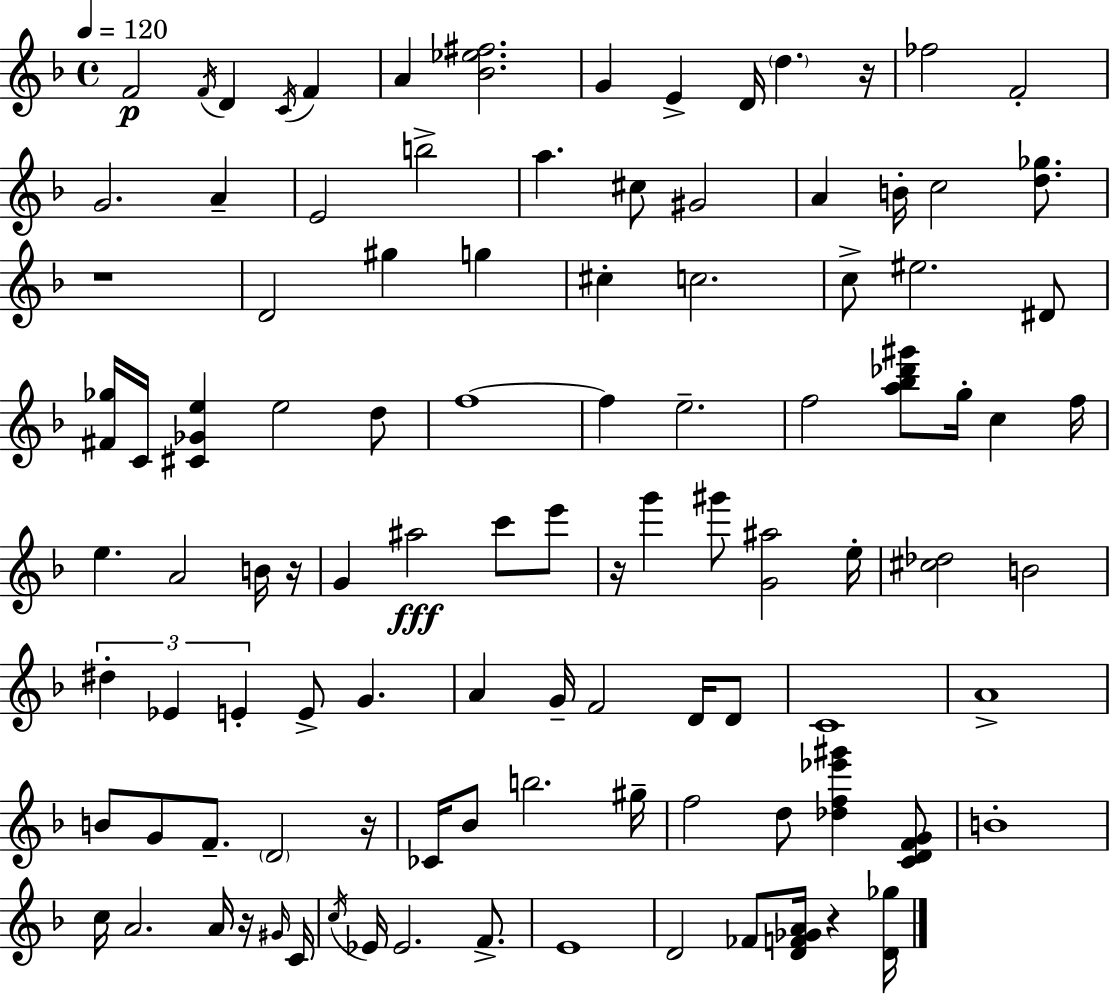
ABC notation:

X:1
T:
M:C
L:1/8
Q:1/4=120
K:Dm
!p!F4 {/F/2} D2 {/C/2} F2 | A2 [B_e^f]6 | G2 !accent!E2 D/2 d3 z/2 | _f4 .=F4 |
G6 !tenuto!A2 | E4 !accent!=b4 | a3 ^c ^G4 | A2 .=B/2 c4 [d_g]3/2 |
z8 | D4 ^g2 =g2 | .^c2 =c6 | !accent!c ^e6 ^D |
[^F_g]/2 C/2 [^C_Ge]2 e4 d | f8- | f2 !tenuto!e6 | f4 [ab_d'^g'] .=g/2 c2 f/2 |
e3 A4 =B/2 z/2 | G2 !fff!^a4 c' e' | z/2 g'2 ^g' [=G^a]4 .e/2 | [^c_d]4 =B4 |
(3.^d2 _E2 .=E2 !accent!=E G3 | A2 !tenuto!G/2 F4 D/2 D | C8 | !accent!A8 |
=B G !tenuto!F3/2 D4 z/2 | _C/2 B =b6 !tenuto!^g/2 | f4 d [_df_e'^g']2 [C=DF=G] | .=B8 |
c/2 A6 A/2 z/2 {^G/2} C/2 | {/c/2} _E/2 _E6 !accent!F3/2 | E8 | D4 _F [D=F_GA]/2 z2 [D_g]/2 |]